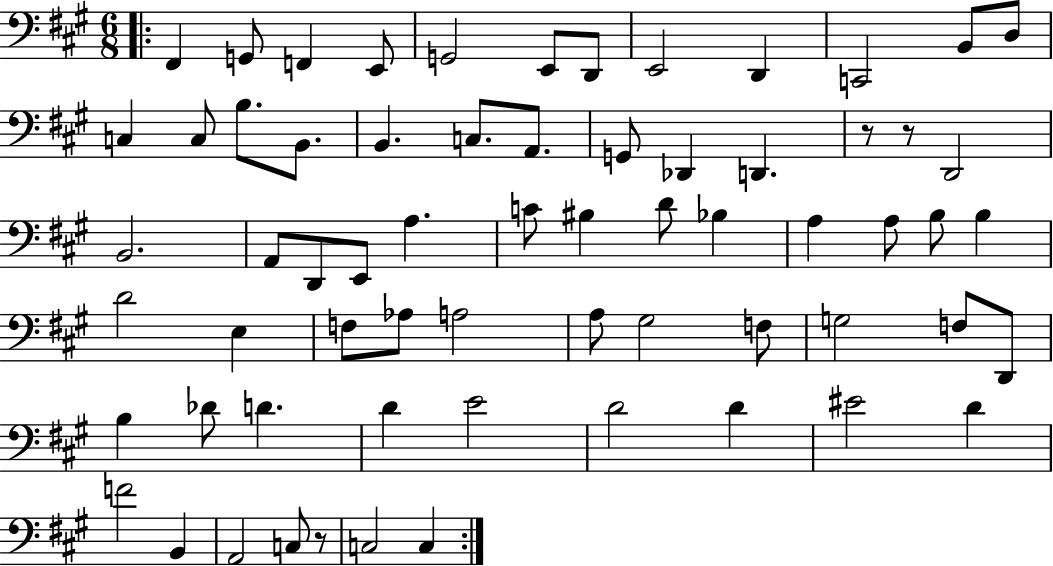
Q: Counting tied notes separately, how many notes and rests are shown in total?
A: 65